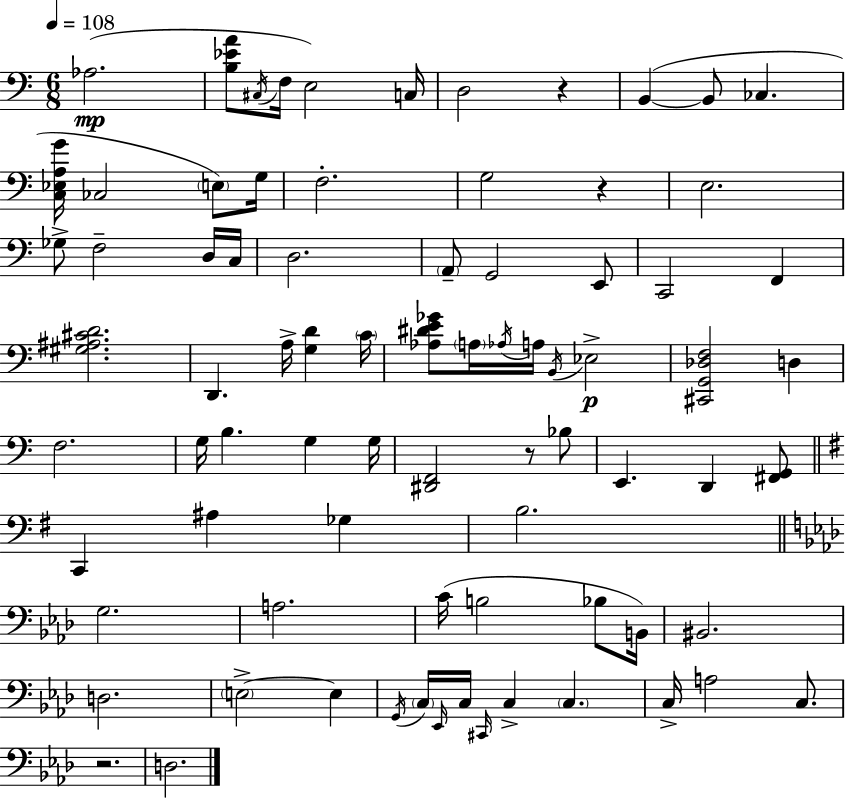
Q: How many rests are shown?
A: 4